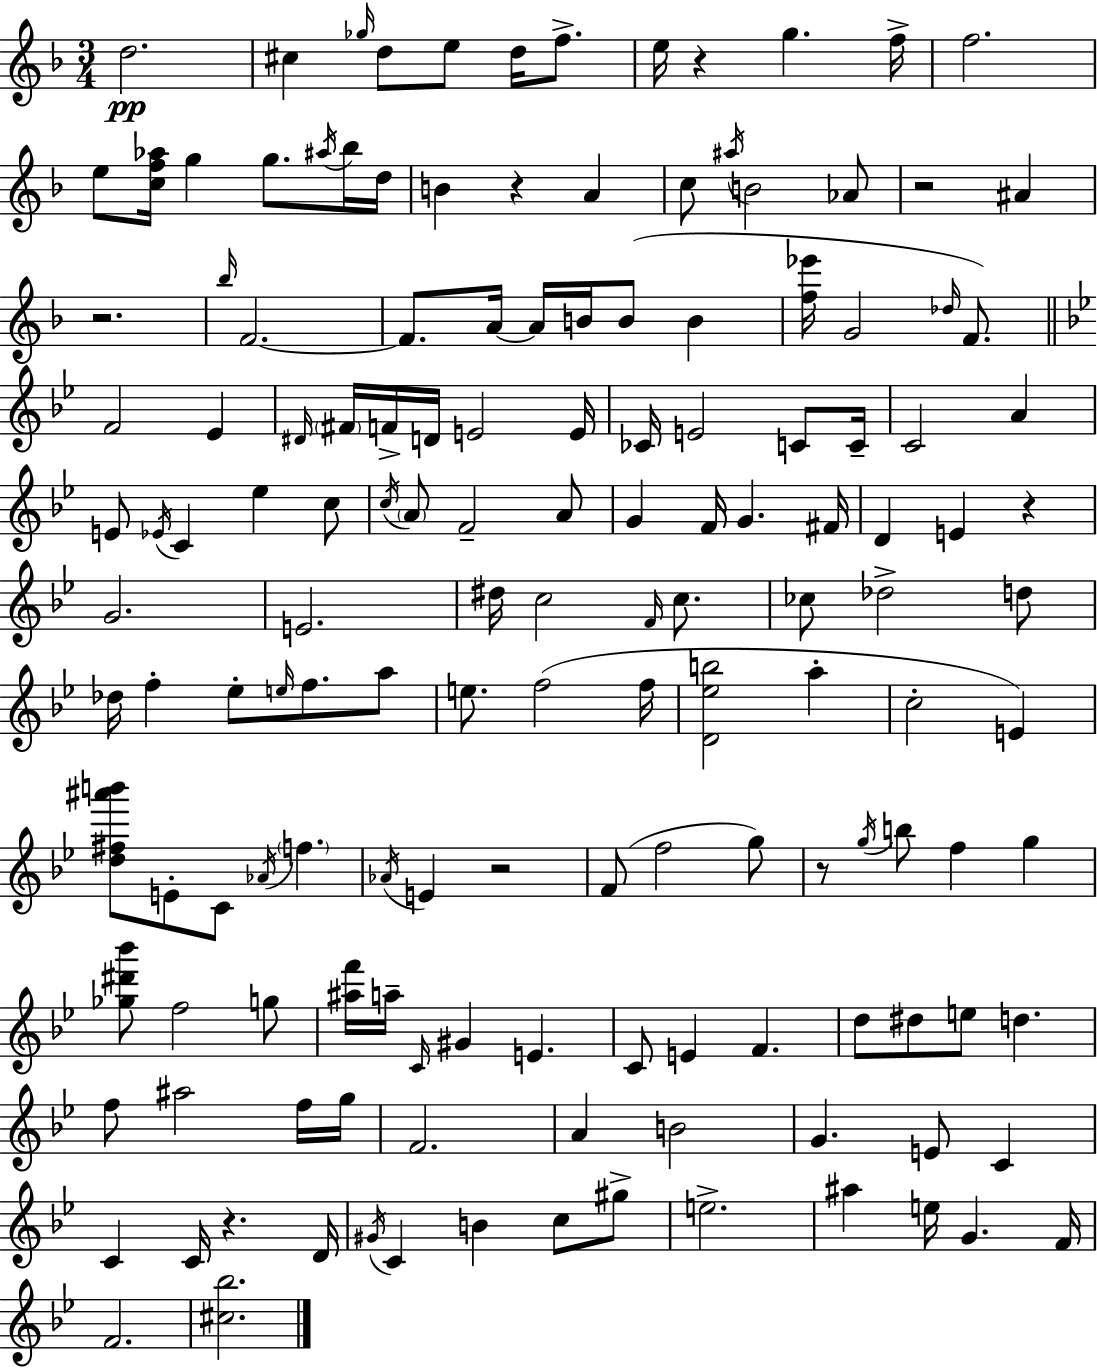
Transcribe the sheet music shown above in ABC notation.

X:1
T:
M:3/4
L:1/8
K:F
!pp!d6 | ^c2 {_g/2} d e d/2 !accent!f3/2 | e/2 z2 g3 !accent!f/2 | f6 |
e [cf_a]/2 g2 g3/2 {/^a/2} b/2 d/2 | =B2 z2 A2 | c {/^a/2} =B4 _A | z4 ^A2 |
z6 | {b/2} F6- | F3/2 A/2- A/2 =B/2 (=B =B2 | [f_e']/2 G4 {_d/2} F3/2) ||
K:Bb
F4 E2 | {^D/2} ^F/2 !accent!=F/2 =D/2 =E4 =E/2 | _C/2 =E4 =C !tenuto!=C/2 | C4 A2 |
=E {/_E/2} C2 _e2 c | {/c/2} A !tenuto!F4 A | G2 F/2 G3 ^F/2 | D2 =E2 z2 |
G6 | =E6 | ^d/2 c4 {F/2} c3/2 | _c !accent!_d4 =d |
_d/2 .f2 .e {=e/2} f3/2 a | =e3/2 (f4 f/2 | [De=b]4 .a2 | .c4 =E2) |
[d^f^a'=b'] .=E C {/_A/2} =f3 | {/_A/2} =E2 z4 | (F f4 g) | z {/g/2} =b f2 g2 |
[_g^d'b'] f4 =g | [^af']/2 !tenuto!=a/2 {C/2} ^G2 =E3 | C =E2 F3 | d ^d =e =d3 |
f ^a4 f/2 g/2 | F6 | A2 =B4 | G3 =E C2 |
C2 C/2 z3 D/2 | {/^G/2} C2 =B2 c !accent!^g | !accent!=e6 | ^a2 =e/2 G3 F/2 |
F6 | [^cb]6 |]